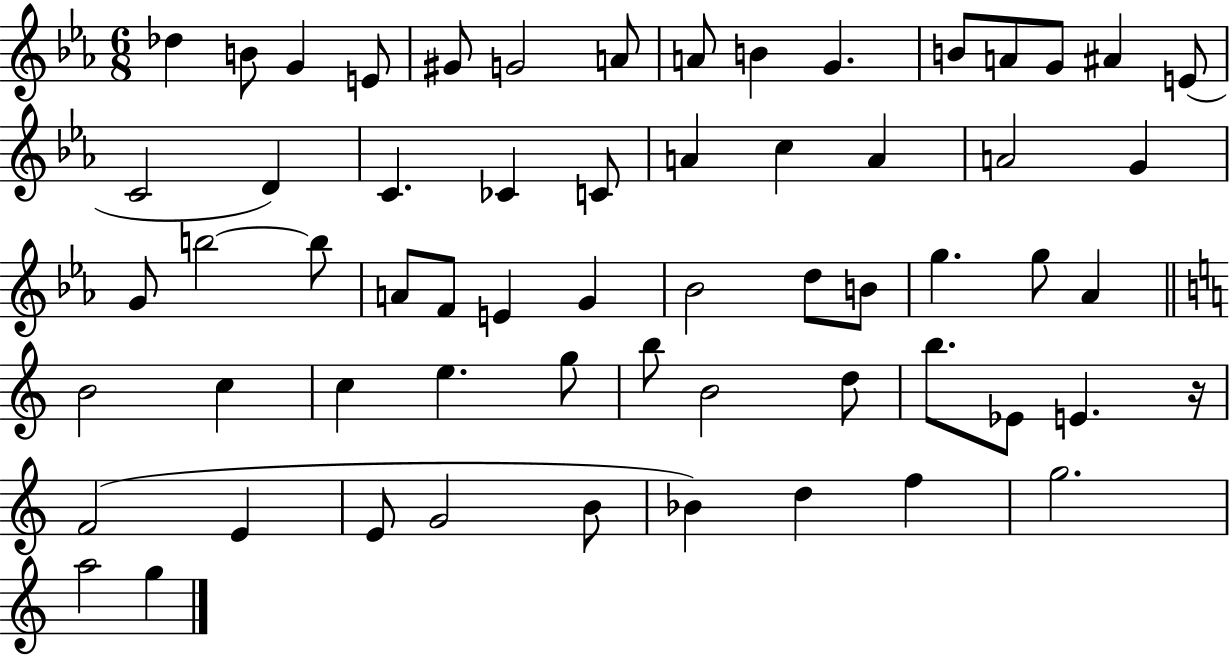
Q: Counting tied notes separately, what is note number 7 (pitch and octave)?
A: A4